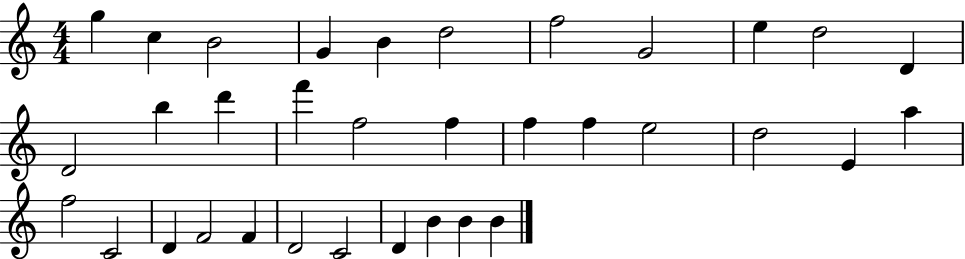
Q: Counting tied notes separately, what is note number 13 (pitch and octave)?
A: B5